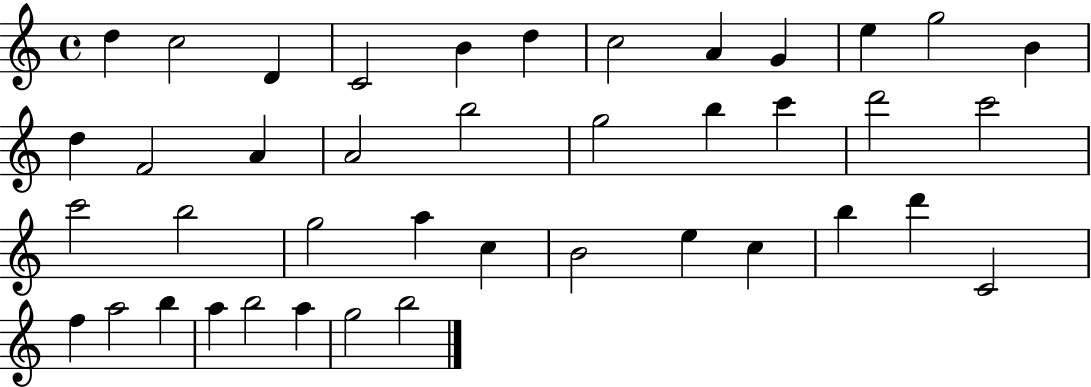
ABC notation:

X:1
T:
M:C
L:1/8
K:C
d2 c4 D2 | C4 B2 d2 | c4 A2 G2 | e2 g4 B2 |
d2 F4 A2 | A4 b4 | g4 b2 c'2 | d'4 c'4 |
c'4 b4 | g4 a2 c2 | B4 e2 c2 | b2 d'2 C4 |
f2 a4 b2 | a2 b4 a2 | g4 b4 |]